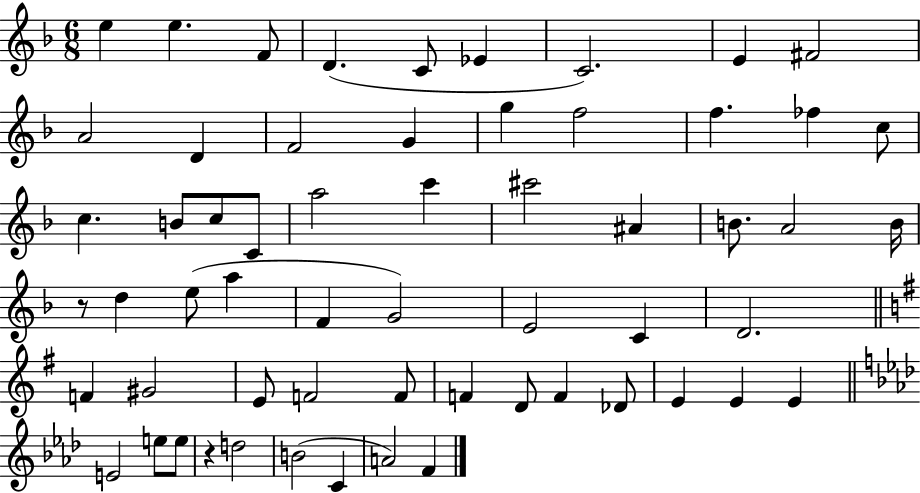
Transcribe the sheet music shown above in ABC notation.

X:1
T:
M:6/8
L:1/8
K:F
e2 e3 F | (D3 C _E2 | C6) | E2 ^F4 |
A4 D2 | F4 G2 | g2 f4 | f3 _f2 c |
c3 =B c C | a4 c'2 | ^c'4 ^A2 | =B3/2 A4 =B/2 |
z d2 (e a2 | F2 G4) | E4 C2 | D6 ||
K:Em
=F2 ^G4 | E =F4 =F | =F2 D =F2 _D | E2 E2 E2 ||
K:Ab
=E4 =e =e | z2 =d4 | (=B4 C2 | =A4) F2 |]